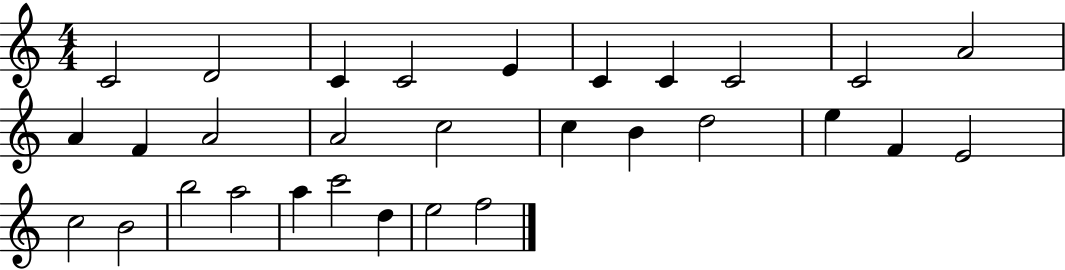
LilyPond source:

{
  \clef treble
  \numericTimeSignature
  \time 4/4
  \key c \major
  c'2 d'2 | c'4 c'2 e'4 | c'4 c'4 c'2 | c'2 a'2 | \break a'4 f'4 a'2 | a'2 c''2 | c''4 b'4 d''2 | e''4 f'4 e'2 | \break c''2 b'2 | b''2 a''2 | a''4 c'''2 d''4 | e''2 f''2 | \break \bar "|."
}